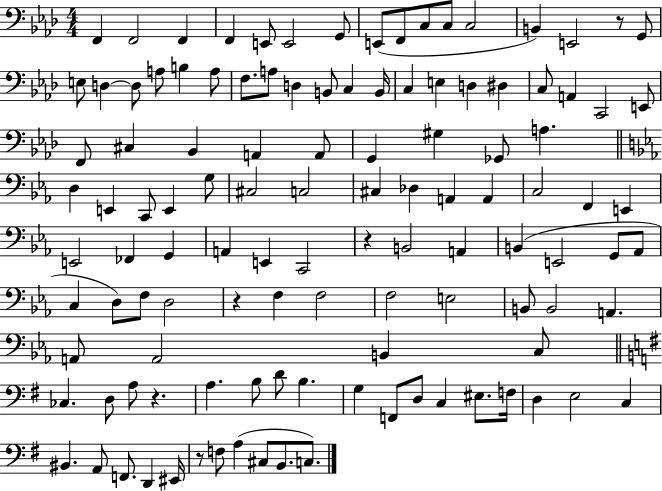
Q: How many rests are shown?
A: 5